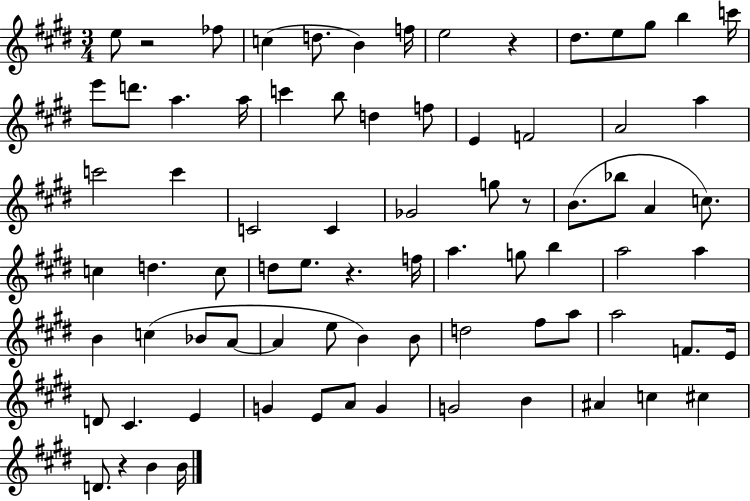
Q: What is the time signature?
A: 3/4